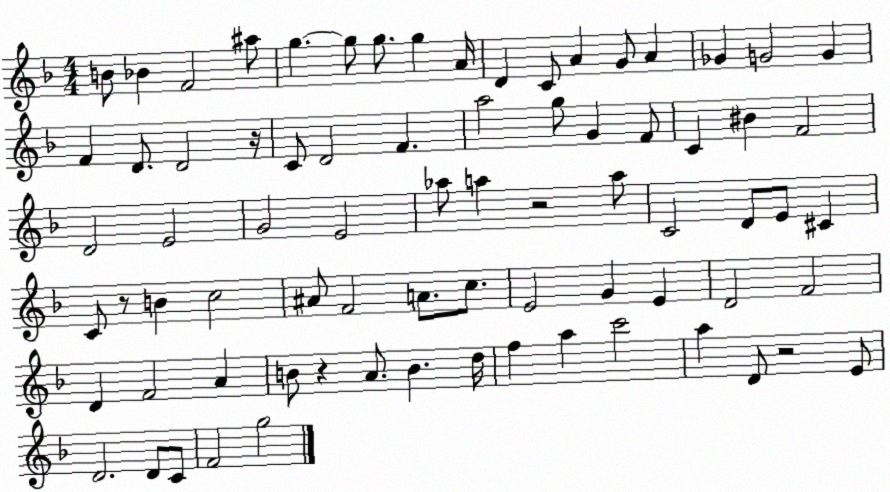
X:1
T:
M:4/4
L:1/8
K:F
=B _B2 F4 ^a | g3- g g3/2 g2 A/2 | D2 C A2 G A2 | _G2 =G4 =G2 |
F2 D3/2 D4 z/2 | C D4 F3 | a4 g G2 F | C2 ^B2 F4 |
D4 E4 | G4 E4 | _a =a2 z4 =a | C4 D E ^C2 |
C z =B2 c4 | ^A F4 =A3/2 c3/2 | E4 G2 E2 | D4 F4 |
D2 F4 A2 | =B z2 A3/2 =B3 d/2 | f2 a2 c'4 | a2 D z4 E |
D6 D C | F4 g4 |]